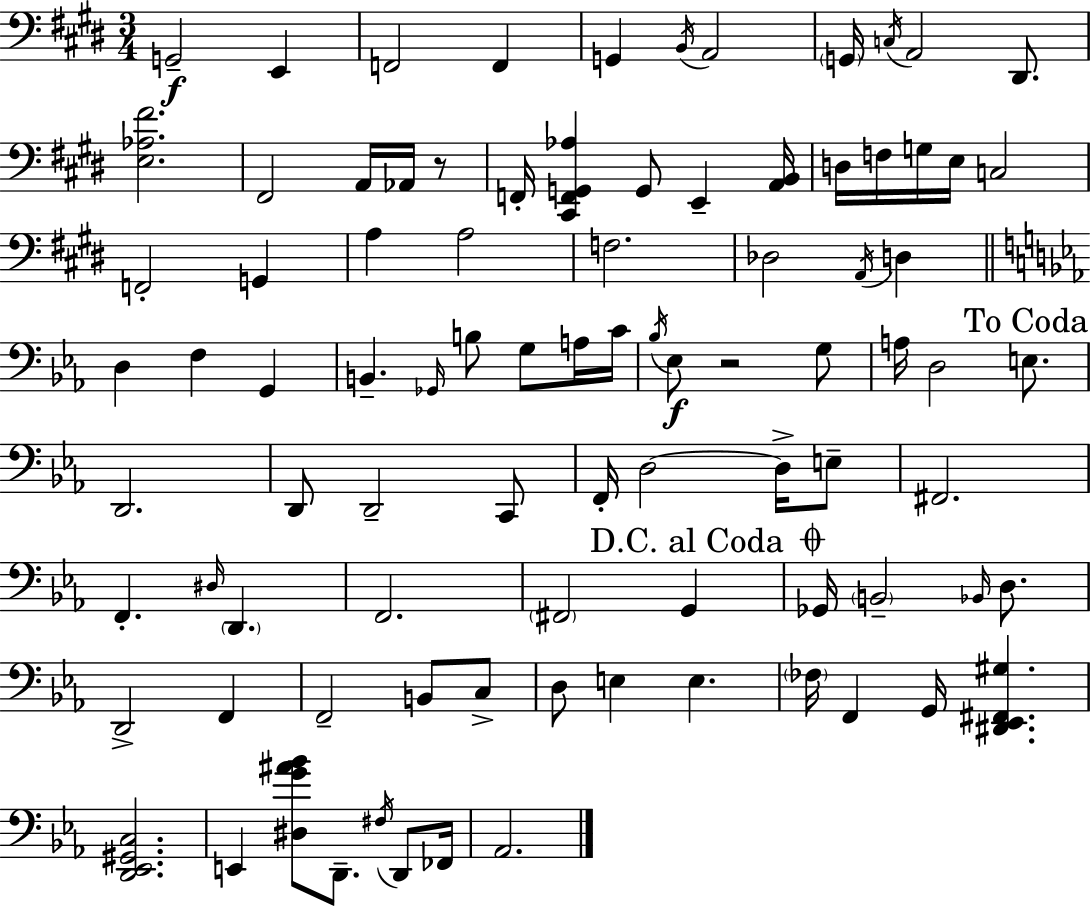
G2/h E2/q F2/h F2/q G2/q {B2/s} A2/h G2/s {C3/s} A2/h D#2/e. [E3,Ab3,F#4]/h. F#2/h A2/s Ab2/s R/e F2/s [C#2,F2,G2,Ab3]/q G2/e E2/q [A2,B2]/s D3/s F3/s G3/s E3/s C3/h F2/h G2/q A3/q A3/h F3/h. Db3/h {A2/s} D3/q D3/q F3/q G2/q B2/q. {Gb2/s} B3/e G3/e A3/s C4/s {Bb3/s} Eb3/e R/h G3/e A3/s D3/h E3/e. D2/h. D2/e D2/h C2/e F2/s D3/h D3/s E3/e F#2/h. F2/q. {D#3/s} D2/q. F2/h. F#2/h G2/q Gb2/s B2/h {Bb2/s} D3/e. D2/h F2/q F2/h B2/e C3/e D3/e E3/q E3/q. Fb3/s F2/q G2/s [D#2,Eb2,F#2,G#3]/q. [D2,Eb2,G#2,C3]/h. E2/q [D#3,G4,A#4,Bb4]/e D2/e. {F#3/s} D2/e Fb2/s Ab2/h.